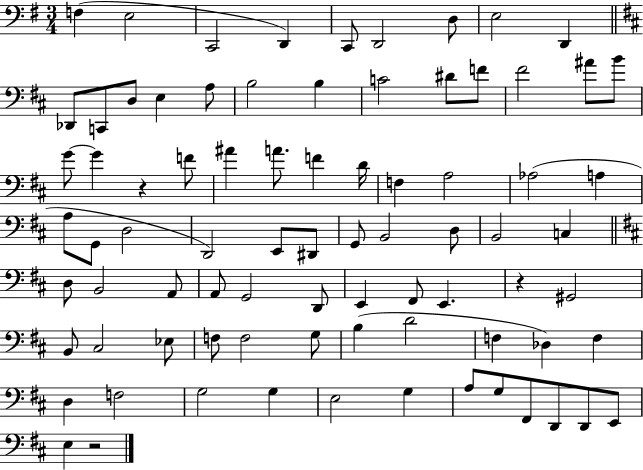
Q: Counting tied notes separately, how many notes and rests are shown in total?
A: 81